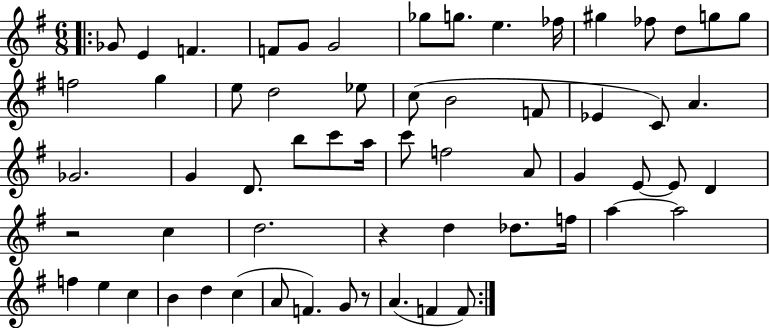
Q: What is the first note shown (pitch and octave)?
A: Gb4